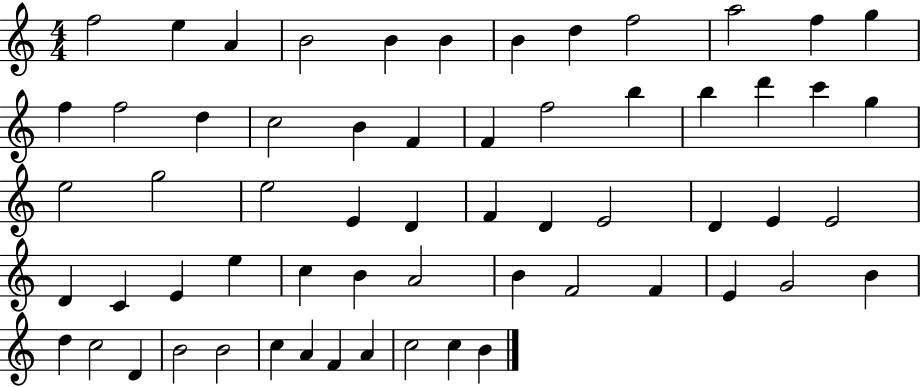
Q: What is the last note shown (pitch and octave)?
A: B4